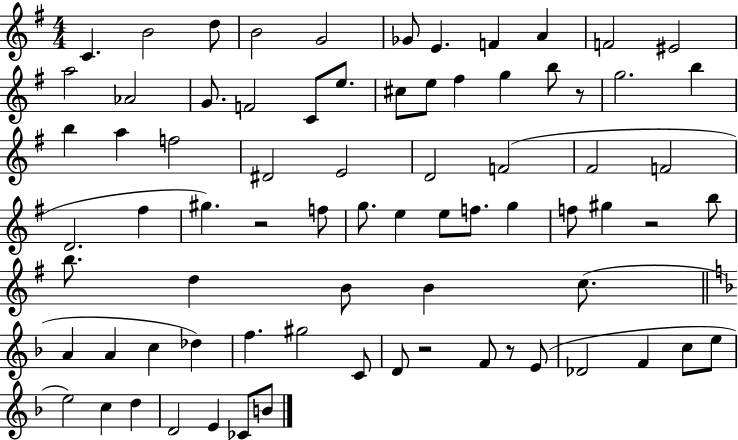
{
  \clef treble
  \numericTimeSignature
  \time 4/4
  \key g \major
  c'4. b'2 d''8 | b'2 g'2 | ges'8 e'4. f'4 a'4 | f'2 eis'2 | \break a''2 aes'2 | g'8. f'2 c'8 e''8. | cis''8 e''8 fis''4 g''4 b''8 r8 | g''2. b''4 | \break b''4 a''4 f''2 | dis'2 e'2 | d'2 f'2( | fis'2 f'2 | \break d'2. fis''4 | gis''4.) r2 f''8 | g''8. e''4 e''8 f''8. g''4 | f''8 gis''4 r2 b''8 | \break b''8. d''4 b'8 b'4 c''8.( | \bar "||" \break \key f \major a'4 a'4 c''4 des''4) | f''4. gis''2 c'8 | d'8 r2 f'8 r8 e'8( | des'2 f'4 c''8 e''8 | \break e''2) c''4 d''4 | d'2 e'4 ces'8 b'8 | \bar "|."
}